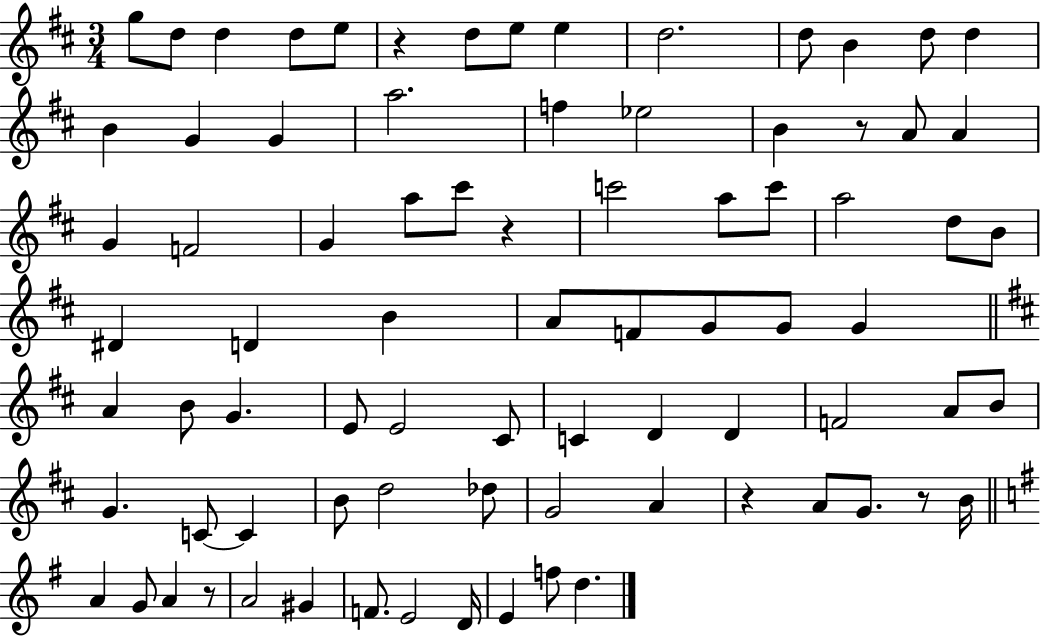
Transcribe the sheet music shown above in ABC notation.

X:1
T:
M:3/4
L:1/8
K:D
g d d2 d e | z2 d e e2 | d6 | d B2 d d2 |
B2 G2 G2 | a6 | =f2 _e4 | B2 z A A2 |
G2 =F4 | G2 a c' z2 | =c'4 a =c' | a4 d B |
^D2 =D2 B2 | A =F G G G2 ||
K:Bm
A2 B G3 | E E4 C | =C2 D2 D2 | =F4 A B |
G3 =C- =C2 | B d4 _d | G4 A2 | z2 A G3/2 z B/2 ||
K:G
A2 G A2 z | A4 ^G2 | =F3/2 E4 D/2 | E2 =f d3 |]